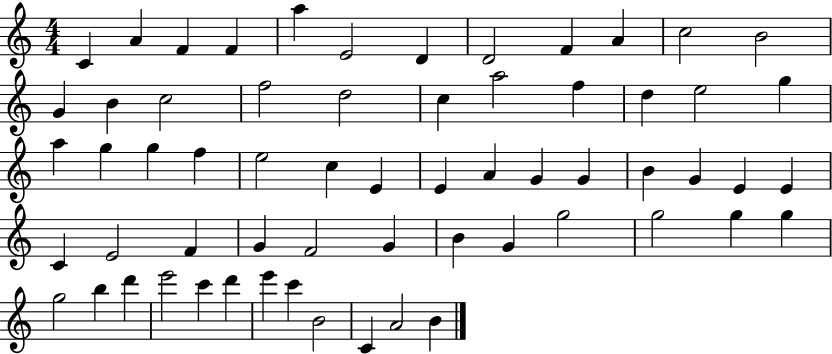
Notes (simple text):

C4/q A4/q F4/q F4/q A5/q E4/h D4/q D4/h F4/q A4/q C5/h B4/h G4/q B4/q C5/h F5/h D5/h C5/q A5/h F5/q D5/q E5/h G5/q A5/q G5/q G5/q F5/q E5/h C5/q E4/q E4/q A4/q G4/q G4/q B4/q G4/q E4/q E4/q C4/q E4/h F4/q G4/q F4/h G4/q B4/q G4/q G5/h G5/h G5/q G5/q G5/h B5/q D6/q E6/h C6/q D6/q E6/q C6/q B4/h C4/q A4/h B4/q